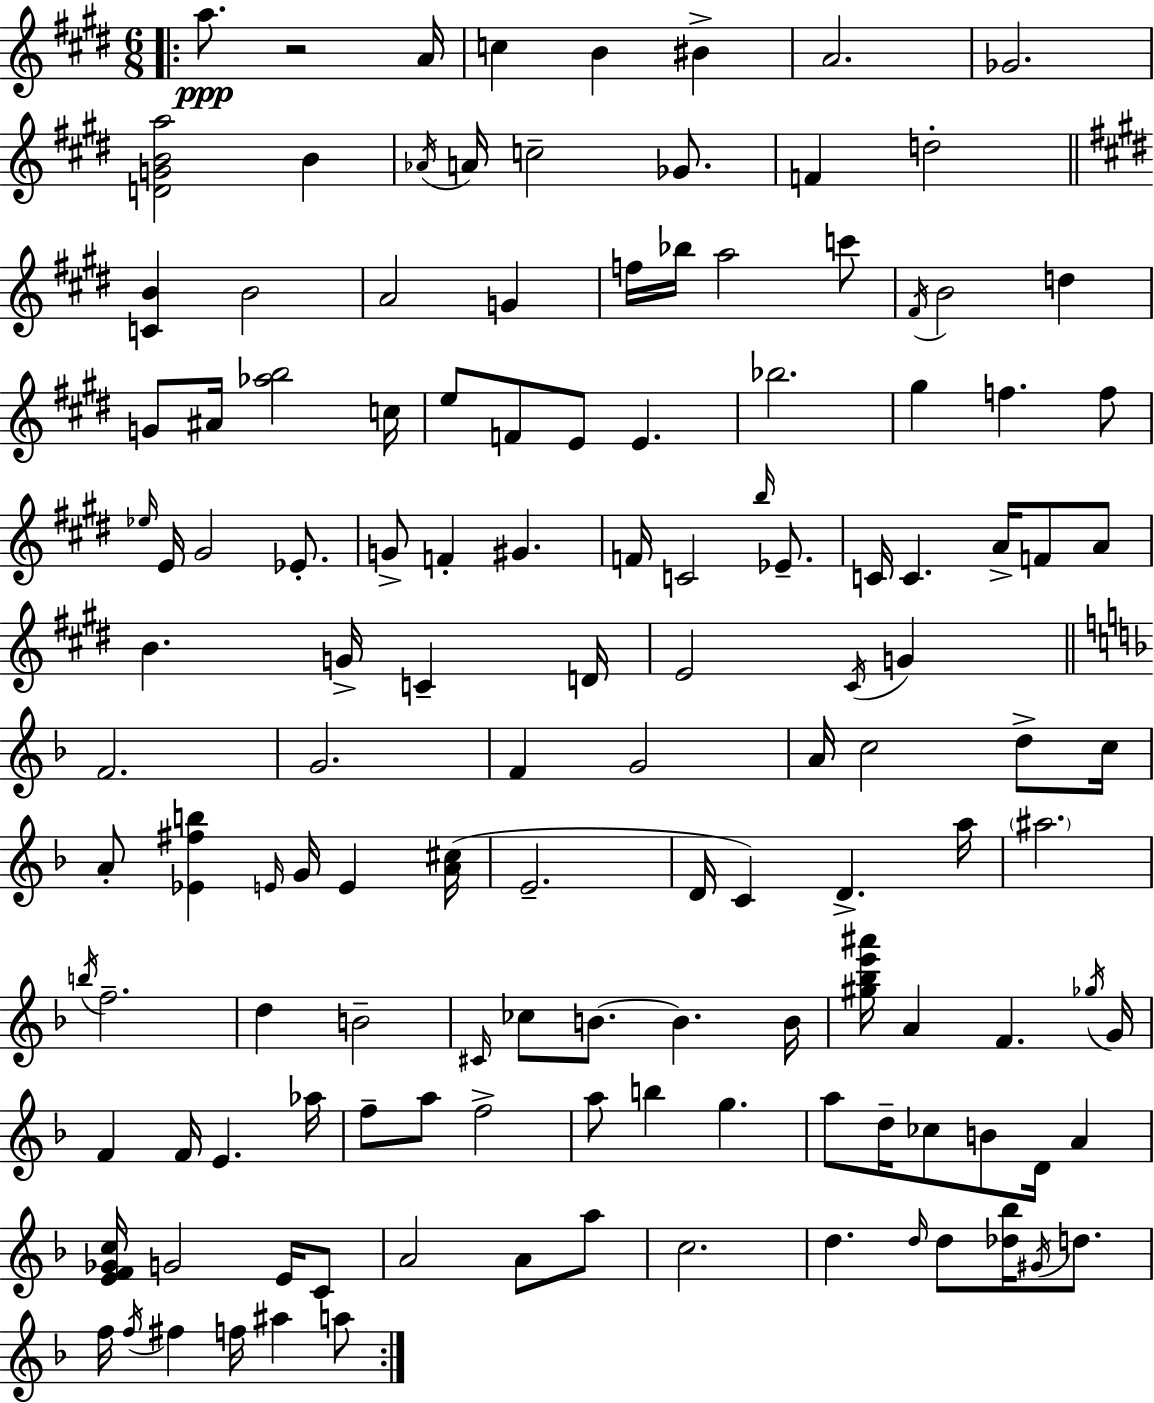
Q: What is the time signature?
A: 6/8